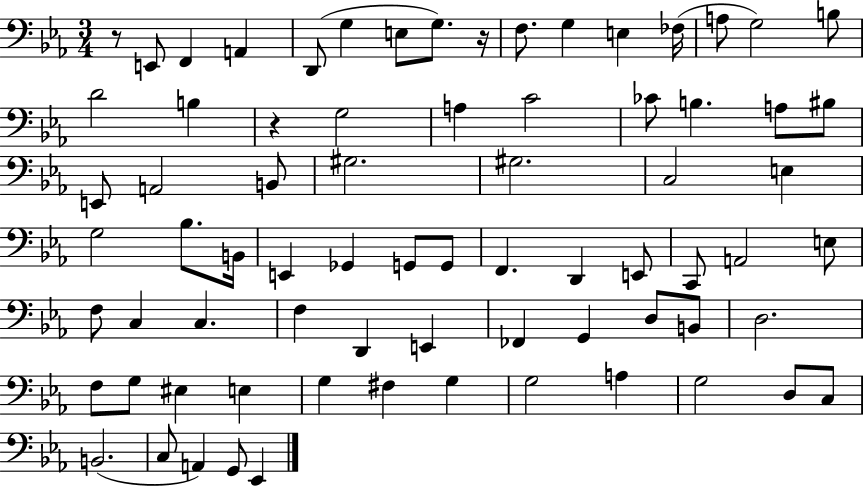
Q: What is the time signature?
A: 3/4